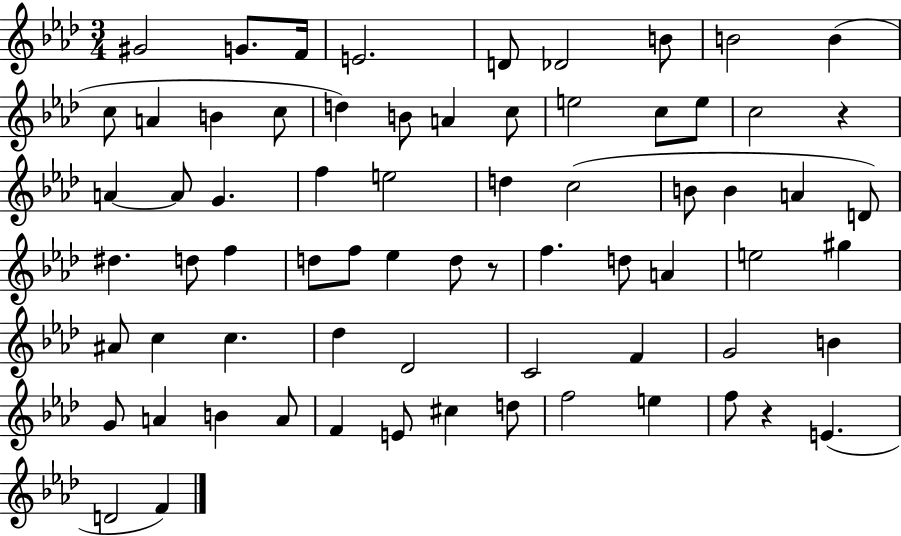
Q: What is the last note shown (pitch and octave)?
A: F4